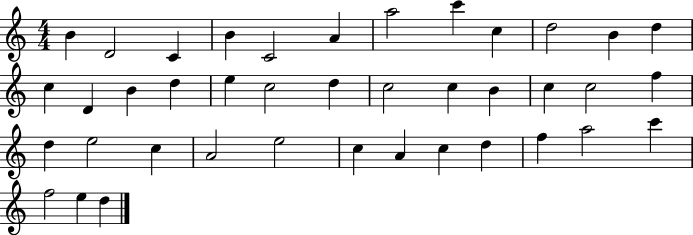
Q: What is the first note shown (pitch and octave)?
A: B4